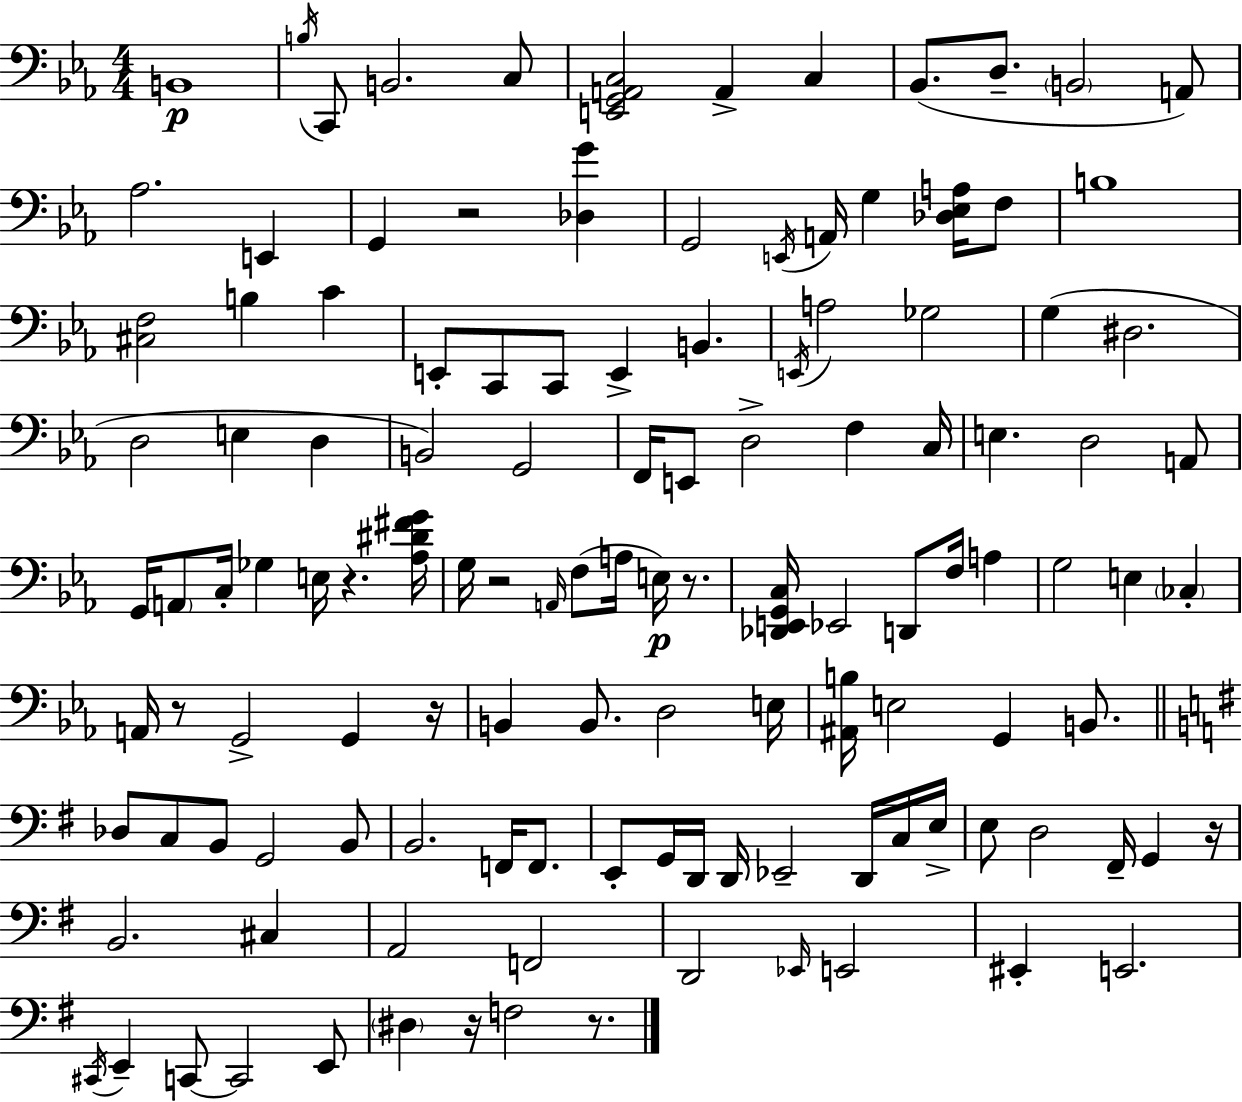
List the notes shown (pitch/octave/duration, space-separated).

B2/w {B3/s} C2/e B2/h. C3/e [E2,G2,A2,C3]/h A2/q C3/q Bb2/e. D3/e. B2/h A2/e Ab3/h. E2/q G2/q R/h [Db3,G4]/q G2/h {E2/s} A2/s G3/q [Db3,Eb3,A3]/s F3/e B3/w [C#3,F3]/h B3/q C4/q E2/e C2/e C2/e E2/q B2/q. {E2/s} A3/h Gb3/h G3/q D#3/h. D3/h E3/q D3/q B2/h G2/h F2/s E2/e D3/h F3/q C3/s E3/q. D3/h A2/e G2/s A2/e C3/s Gb3/q E3/s R/q. [Ab3,D#4,F#4,G4]/s G3/s R/h {A2/s} F3/e A3/s E3/s R/e. [Db2,E2,G2,C3]/s Eb2/h D2/e F3/s A3/q G3/h E3/q Cb3/q A2/s R/e G2/h G2/q R/s B2/q B2/e. D3/h E3/s [A#2,B3]/s E3/h G2/q B2/e. Db3/e C3/e B2/e G2/h B2/e B2/h. F2/s F2/e. E2/e G2/s D2/s D2/s Eb2/h D2/s C3/s E3/s E3/e D3/h F#2/s G2/q R/s B2/h. C#3/q A2/h F2/h D2/h {Eb2/s} E2/h E#2/q E2/h. {C#2/s} E2/q C2/e C2/h E2/e D#3/q R/s F3/h R/e.